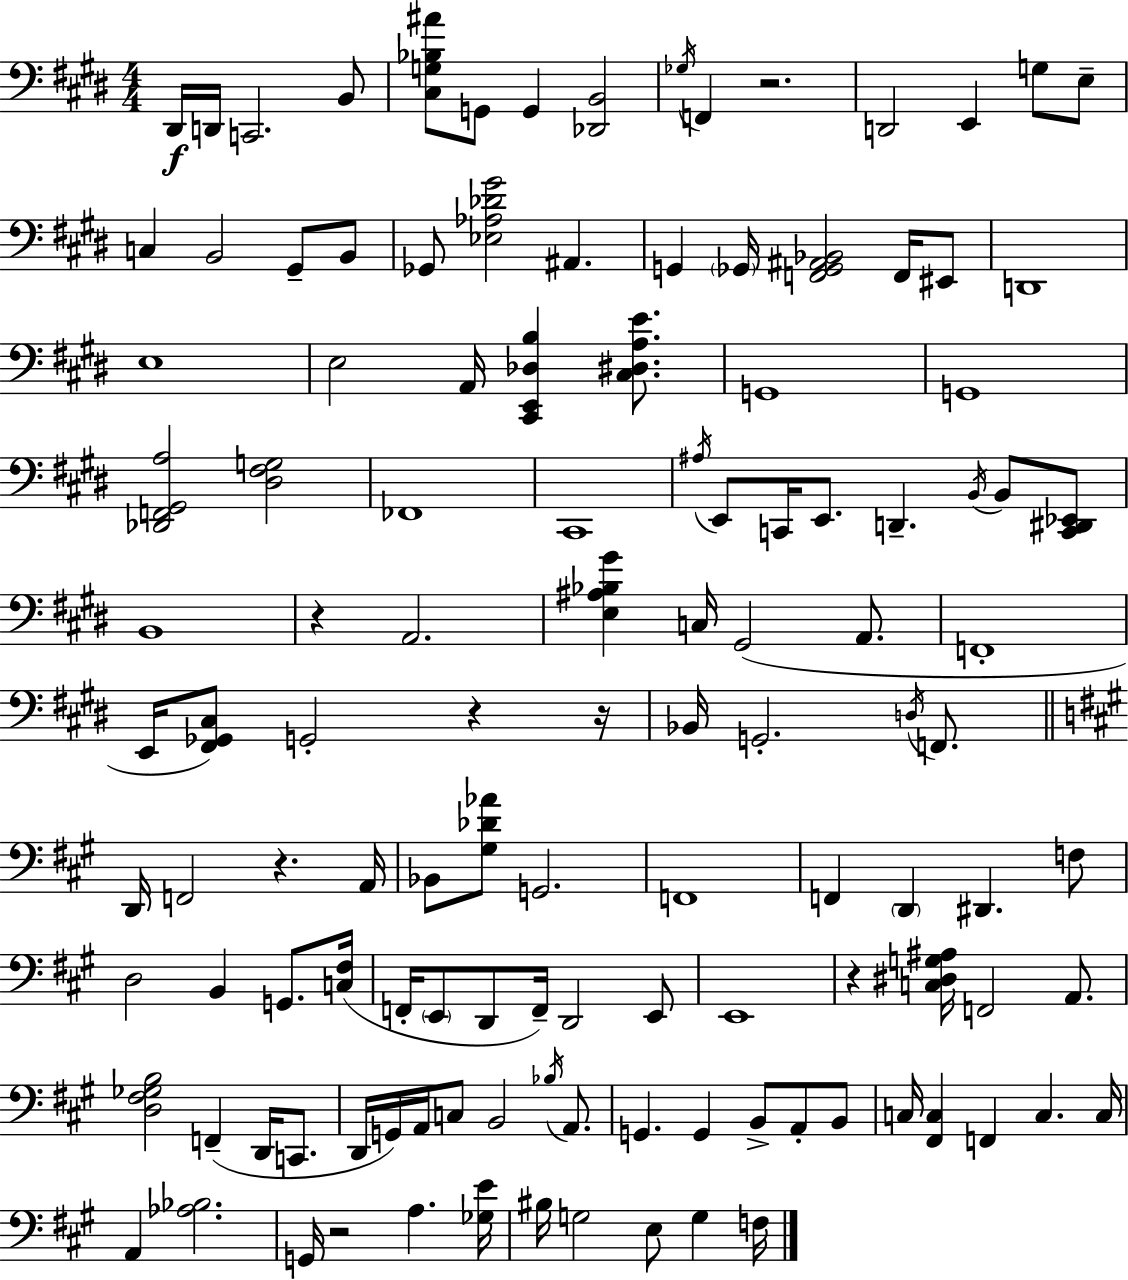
D#2/s D2/s C2/h. B2/e [C#3,G3,Bb3,A#4]/e G2/e G2/q [Db2,B2]/h {Gb3/s} F2/q R/h. D2/h E2/q G3/e E3/e C3/q B2/h G#2/e B2/e Gb2/e [Eb3,Ab3,Db4,G#4]/h A#2/q. G2/q Gb2/s [F2,Gb2,A#2,Bb2]/h F2/s E#2/e D2/w E3/w E3/h A2/s [C#2,E2,Db3,B3]/q [C#3,D#3,A3,E4]/e. G2/w G2/w [Db2,F2,G#2,A3]/h [D#3,F#3,G3]/h Fb2/w C#2/w {A#3/s} E2/e C2/s E2/e. D2/q. {B2/s} B2/e [C2,D#2,Eb2]/e B2/w R/q A2/h. [E3,A#3,Bb3,G#4]/q C3/s G#2/h A2/e. F2/w E2/s [F#2,Gb2,C#3]/e G2/h R/q R/s Bb2/s G2/h. {D3/s} F2/e. D2/s F2/h R/q. A2/s Bb2/e [G#3,Db4,Ab4]/e G2/h. F2/w F2/q D2/q D#2/q. F3/e D3/h B2/q G2/e. [C3,F#3]/s F2/s E2/e D2/e F2/s D2/h E2/e E2/w R/q [C3,D#3,G3,A#3]/s F2/h A2/e. [D3,F#3,Gb3,B3]/h F2/q D2/s C2/e. D2/s G2/s A2/s C3/e B2/h {Bb3/s} A2/e. G2/q. G2/q B2/e A2/e B2/e C3/s [F#2,C3]/q F2/q C3/q. C3/s A2/q [Ab3,Bb3]/h. G2/s R/h A3/q. [Gb3,E4]/s B#3/s G3/h E3/e G3/q F3/s